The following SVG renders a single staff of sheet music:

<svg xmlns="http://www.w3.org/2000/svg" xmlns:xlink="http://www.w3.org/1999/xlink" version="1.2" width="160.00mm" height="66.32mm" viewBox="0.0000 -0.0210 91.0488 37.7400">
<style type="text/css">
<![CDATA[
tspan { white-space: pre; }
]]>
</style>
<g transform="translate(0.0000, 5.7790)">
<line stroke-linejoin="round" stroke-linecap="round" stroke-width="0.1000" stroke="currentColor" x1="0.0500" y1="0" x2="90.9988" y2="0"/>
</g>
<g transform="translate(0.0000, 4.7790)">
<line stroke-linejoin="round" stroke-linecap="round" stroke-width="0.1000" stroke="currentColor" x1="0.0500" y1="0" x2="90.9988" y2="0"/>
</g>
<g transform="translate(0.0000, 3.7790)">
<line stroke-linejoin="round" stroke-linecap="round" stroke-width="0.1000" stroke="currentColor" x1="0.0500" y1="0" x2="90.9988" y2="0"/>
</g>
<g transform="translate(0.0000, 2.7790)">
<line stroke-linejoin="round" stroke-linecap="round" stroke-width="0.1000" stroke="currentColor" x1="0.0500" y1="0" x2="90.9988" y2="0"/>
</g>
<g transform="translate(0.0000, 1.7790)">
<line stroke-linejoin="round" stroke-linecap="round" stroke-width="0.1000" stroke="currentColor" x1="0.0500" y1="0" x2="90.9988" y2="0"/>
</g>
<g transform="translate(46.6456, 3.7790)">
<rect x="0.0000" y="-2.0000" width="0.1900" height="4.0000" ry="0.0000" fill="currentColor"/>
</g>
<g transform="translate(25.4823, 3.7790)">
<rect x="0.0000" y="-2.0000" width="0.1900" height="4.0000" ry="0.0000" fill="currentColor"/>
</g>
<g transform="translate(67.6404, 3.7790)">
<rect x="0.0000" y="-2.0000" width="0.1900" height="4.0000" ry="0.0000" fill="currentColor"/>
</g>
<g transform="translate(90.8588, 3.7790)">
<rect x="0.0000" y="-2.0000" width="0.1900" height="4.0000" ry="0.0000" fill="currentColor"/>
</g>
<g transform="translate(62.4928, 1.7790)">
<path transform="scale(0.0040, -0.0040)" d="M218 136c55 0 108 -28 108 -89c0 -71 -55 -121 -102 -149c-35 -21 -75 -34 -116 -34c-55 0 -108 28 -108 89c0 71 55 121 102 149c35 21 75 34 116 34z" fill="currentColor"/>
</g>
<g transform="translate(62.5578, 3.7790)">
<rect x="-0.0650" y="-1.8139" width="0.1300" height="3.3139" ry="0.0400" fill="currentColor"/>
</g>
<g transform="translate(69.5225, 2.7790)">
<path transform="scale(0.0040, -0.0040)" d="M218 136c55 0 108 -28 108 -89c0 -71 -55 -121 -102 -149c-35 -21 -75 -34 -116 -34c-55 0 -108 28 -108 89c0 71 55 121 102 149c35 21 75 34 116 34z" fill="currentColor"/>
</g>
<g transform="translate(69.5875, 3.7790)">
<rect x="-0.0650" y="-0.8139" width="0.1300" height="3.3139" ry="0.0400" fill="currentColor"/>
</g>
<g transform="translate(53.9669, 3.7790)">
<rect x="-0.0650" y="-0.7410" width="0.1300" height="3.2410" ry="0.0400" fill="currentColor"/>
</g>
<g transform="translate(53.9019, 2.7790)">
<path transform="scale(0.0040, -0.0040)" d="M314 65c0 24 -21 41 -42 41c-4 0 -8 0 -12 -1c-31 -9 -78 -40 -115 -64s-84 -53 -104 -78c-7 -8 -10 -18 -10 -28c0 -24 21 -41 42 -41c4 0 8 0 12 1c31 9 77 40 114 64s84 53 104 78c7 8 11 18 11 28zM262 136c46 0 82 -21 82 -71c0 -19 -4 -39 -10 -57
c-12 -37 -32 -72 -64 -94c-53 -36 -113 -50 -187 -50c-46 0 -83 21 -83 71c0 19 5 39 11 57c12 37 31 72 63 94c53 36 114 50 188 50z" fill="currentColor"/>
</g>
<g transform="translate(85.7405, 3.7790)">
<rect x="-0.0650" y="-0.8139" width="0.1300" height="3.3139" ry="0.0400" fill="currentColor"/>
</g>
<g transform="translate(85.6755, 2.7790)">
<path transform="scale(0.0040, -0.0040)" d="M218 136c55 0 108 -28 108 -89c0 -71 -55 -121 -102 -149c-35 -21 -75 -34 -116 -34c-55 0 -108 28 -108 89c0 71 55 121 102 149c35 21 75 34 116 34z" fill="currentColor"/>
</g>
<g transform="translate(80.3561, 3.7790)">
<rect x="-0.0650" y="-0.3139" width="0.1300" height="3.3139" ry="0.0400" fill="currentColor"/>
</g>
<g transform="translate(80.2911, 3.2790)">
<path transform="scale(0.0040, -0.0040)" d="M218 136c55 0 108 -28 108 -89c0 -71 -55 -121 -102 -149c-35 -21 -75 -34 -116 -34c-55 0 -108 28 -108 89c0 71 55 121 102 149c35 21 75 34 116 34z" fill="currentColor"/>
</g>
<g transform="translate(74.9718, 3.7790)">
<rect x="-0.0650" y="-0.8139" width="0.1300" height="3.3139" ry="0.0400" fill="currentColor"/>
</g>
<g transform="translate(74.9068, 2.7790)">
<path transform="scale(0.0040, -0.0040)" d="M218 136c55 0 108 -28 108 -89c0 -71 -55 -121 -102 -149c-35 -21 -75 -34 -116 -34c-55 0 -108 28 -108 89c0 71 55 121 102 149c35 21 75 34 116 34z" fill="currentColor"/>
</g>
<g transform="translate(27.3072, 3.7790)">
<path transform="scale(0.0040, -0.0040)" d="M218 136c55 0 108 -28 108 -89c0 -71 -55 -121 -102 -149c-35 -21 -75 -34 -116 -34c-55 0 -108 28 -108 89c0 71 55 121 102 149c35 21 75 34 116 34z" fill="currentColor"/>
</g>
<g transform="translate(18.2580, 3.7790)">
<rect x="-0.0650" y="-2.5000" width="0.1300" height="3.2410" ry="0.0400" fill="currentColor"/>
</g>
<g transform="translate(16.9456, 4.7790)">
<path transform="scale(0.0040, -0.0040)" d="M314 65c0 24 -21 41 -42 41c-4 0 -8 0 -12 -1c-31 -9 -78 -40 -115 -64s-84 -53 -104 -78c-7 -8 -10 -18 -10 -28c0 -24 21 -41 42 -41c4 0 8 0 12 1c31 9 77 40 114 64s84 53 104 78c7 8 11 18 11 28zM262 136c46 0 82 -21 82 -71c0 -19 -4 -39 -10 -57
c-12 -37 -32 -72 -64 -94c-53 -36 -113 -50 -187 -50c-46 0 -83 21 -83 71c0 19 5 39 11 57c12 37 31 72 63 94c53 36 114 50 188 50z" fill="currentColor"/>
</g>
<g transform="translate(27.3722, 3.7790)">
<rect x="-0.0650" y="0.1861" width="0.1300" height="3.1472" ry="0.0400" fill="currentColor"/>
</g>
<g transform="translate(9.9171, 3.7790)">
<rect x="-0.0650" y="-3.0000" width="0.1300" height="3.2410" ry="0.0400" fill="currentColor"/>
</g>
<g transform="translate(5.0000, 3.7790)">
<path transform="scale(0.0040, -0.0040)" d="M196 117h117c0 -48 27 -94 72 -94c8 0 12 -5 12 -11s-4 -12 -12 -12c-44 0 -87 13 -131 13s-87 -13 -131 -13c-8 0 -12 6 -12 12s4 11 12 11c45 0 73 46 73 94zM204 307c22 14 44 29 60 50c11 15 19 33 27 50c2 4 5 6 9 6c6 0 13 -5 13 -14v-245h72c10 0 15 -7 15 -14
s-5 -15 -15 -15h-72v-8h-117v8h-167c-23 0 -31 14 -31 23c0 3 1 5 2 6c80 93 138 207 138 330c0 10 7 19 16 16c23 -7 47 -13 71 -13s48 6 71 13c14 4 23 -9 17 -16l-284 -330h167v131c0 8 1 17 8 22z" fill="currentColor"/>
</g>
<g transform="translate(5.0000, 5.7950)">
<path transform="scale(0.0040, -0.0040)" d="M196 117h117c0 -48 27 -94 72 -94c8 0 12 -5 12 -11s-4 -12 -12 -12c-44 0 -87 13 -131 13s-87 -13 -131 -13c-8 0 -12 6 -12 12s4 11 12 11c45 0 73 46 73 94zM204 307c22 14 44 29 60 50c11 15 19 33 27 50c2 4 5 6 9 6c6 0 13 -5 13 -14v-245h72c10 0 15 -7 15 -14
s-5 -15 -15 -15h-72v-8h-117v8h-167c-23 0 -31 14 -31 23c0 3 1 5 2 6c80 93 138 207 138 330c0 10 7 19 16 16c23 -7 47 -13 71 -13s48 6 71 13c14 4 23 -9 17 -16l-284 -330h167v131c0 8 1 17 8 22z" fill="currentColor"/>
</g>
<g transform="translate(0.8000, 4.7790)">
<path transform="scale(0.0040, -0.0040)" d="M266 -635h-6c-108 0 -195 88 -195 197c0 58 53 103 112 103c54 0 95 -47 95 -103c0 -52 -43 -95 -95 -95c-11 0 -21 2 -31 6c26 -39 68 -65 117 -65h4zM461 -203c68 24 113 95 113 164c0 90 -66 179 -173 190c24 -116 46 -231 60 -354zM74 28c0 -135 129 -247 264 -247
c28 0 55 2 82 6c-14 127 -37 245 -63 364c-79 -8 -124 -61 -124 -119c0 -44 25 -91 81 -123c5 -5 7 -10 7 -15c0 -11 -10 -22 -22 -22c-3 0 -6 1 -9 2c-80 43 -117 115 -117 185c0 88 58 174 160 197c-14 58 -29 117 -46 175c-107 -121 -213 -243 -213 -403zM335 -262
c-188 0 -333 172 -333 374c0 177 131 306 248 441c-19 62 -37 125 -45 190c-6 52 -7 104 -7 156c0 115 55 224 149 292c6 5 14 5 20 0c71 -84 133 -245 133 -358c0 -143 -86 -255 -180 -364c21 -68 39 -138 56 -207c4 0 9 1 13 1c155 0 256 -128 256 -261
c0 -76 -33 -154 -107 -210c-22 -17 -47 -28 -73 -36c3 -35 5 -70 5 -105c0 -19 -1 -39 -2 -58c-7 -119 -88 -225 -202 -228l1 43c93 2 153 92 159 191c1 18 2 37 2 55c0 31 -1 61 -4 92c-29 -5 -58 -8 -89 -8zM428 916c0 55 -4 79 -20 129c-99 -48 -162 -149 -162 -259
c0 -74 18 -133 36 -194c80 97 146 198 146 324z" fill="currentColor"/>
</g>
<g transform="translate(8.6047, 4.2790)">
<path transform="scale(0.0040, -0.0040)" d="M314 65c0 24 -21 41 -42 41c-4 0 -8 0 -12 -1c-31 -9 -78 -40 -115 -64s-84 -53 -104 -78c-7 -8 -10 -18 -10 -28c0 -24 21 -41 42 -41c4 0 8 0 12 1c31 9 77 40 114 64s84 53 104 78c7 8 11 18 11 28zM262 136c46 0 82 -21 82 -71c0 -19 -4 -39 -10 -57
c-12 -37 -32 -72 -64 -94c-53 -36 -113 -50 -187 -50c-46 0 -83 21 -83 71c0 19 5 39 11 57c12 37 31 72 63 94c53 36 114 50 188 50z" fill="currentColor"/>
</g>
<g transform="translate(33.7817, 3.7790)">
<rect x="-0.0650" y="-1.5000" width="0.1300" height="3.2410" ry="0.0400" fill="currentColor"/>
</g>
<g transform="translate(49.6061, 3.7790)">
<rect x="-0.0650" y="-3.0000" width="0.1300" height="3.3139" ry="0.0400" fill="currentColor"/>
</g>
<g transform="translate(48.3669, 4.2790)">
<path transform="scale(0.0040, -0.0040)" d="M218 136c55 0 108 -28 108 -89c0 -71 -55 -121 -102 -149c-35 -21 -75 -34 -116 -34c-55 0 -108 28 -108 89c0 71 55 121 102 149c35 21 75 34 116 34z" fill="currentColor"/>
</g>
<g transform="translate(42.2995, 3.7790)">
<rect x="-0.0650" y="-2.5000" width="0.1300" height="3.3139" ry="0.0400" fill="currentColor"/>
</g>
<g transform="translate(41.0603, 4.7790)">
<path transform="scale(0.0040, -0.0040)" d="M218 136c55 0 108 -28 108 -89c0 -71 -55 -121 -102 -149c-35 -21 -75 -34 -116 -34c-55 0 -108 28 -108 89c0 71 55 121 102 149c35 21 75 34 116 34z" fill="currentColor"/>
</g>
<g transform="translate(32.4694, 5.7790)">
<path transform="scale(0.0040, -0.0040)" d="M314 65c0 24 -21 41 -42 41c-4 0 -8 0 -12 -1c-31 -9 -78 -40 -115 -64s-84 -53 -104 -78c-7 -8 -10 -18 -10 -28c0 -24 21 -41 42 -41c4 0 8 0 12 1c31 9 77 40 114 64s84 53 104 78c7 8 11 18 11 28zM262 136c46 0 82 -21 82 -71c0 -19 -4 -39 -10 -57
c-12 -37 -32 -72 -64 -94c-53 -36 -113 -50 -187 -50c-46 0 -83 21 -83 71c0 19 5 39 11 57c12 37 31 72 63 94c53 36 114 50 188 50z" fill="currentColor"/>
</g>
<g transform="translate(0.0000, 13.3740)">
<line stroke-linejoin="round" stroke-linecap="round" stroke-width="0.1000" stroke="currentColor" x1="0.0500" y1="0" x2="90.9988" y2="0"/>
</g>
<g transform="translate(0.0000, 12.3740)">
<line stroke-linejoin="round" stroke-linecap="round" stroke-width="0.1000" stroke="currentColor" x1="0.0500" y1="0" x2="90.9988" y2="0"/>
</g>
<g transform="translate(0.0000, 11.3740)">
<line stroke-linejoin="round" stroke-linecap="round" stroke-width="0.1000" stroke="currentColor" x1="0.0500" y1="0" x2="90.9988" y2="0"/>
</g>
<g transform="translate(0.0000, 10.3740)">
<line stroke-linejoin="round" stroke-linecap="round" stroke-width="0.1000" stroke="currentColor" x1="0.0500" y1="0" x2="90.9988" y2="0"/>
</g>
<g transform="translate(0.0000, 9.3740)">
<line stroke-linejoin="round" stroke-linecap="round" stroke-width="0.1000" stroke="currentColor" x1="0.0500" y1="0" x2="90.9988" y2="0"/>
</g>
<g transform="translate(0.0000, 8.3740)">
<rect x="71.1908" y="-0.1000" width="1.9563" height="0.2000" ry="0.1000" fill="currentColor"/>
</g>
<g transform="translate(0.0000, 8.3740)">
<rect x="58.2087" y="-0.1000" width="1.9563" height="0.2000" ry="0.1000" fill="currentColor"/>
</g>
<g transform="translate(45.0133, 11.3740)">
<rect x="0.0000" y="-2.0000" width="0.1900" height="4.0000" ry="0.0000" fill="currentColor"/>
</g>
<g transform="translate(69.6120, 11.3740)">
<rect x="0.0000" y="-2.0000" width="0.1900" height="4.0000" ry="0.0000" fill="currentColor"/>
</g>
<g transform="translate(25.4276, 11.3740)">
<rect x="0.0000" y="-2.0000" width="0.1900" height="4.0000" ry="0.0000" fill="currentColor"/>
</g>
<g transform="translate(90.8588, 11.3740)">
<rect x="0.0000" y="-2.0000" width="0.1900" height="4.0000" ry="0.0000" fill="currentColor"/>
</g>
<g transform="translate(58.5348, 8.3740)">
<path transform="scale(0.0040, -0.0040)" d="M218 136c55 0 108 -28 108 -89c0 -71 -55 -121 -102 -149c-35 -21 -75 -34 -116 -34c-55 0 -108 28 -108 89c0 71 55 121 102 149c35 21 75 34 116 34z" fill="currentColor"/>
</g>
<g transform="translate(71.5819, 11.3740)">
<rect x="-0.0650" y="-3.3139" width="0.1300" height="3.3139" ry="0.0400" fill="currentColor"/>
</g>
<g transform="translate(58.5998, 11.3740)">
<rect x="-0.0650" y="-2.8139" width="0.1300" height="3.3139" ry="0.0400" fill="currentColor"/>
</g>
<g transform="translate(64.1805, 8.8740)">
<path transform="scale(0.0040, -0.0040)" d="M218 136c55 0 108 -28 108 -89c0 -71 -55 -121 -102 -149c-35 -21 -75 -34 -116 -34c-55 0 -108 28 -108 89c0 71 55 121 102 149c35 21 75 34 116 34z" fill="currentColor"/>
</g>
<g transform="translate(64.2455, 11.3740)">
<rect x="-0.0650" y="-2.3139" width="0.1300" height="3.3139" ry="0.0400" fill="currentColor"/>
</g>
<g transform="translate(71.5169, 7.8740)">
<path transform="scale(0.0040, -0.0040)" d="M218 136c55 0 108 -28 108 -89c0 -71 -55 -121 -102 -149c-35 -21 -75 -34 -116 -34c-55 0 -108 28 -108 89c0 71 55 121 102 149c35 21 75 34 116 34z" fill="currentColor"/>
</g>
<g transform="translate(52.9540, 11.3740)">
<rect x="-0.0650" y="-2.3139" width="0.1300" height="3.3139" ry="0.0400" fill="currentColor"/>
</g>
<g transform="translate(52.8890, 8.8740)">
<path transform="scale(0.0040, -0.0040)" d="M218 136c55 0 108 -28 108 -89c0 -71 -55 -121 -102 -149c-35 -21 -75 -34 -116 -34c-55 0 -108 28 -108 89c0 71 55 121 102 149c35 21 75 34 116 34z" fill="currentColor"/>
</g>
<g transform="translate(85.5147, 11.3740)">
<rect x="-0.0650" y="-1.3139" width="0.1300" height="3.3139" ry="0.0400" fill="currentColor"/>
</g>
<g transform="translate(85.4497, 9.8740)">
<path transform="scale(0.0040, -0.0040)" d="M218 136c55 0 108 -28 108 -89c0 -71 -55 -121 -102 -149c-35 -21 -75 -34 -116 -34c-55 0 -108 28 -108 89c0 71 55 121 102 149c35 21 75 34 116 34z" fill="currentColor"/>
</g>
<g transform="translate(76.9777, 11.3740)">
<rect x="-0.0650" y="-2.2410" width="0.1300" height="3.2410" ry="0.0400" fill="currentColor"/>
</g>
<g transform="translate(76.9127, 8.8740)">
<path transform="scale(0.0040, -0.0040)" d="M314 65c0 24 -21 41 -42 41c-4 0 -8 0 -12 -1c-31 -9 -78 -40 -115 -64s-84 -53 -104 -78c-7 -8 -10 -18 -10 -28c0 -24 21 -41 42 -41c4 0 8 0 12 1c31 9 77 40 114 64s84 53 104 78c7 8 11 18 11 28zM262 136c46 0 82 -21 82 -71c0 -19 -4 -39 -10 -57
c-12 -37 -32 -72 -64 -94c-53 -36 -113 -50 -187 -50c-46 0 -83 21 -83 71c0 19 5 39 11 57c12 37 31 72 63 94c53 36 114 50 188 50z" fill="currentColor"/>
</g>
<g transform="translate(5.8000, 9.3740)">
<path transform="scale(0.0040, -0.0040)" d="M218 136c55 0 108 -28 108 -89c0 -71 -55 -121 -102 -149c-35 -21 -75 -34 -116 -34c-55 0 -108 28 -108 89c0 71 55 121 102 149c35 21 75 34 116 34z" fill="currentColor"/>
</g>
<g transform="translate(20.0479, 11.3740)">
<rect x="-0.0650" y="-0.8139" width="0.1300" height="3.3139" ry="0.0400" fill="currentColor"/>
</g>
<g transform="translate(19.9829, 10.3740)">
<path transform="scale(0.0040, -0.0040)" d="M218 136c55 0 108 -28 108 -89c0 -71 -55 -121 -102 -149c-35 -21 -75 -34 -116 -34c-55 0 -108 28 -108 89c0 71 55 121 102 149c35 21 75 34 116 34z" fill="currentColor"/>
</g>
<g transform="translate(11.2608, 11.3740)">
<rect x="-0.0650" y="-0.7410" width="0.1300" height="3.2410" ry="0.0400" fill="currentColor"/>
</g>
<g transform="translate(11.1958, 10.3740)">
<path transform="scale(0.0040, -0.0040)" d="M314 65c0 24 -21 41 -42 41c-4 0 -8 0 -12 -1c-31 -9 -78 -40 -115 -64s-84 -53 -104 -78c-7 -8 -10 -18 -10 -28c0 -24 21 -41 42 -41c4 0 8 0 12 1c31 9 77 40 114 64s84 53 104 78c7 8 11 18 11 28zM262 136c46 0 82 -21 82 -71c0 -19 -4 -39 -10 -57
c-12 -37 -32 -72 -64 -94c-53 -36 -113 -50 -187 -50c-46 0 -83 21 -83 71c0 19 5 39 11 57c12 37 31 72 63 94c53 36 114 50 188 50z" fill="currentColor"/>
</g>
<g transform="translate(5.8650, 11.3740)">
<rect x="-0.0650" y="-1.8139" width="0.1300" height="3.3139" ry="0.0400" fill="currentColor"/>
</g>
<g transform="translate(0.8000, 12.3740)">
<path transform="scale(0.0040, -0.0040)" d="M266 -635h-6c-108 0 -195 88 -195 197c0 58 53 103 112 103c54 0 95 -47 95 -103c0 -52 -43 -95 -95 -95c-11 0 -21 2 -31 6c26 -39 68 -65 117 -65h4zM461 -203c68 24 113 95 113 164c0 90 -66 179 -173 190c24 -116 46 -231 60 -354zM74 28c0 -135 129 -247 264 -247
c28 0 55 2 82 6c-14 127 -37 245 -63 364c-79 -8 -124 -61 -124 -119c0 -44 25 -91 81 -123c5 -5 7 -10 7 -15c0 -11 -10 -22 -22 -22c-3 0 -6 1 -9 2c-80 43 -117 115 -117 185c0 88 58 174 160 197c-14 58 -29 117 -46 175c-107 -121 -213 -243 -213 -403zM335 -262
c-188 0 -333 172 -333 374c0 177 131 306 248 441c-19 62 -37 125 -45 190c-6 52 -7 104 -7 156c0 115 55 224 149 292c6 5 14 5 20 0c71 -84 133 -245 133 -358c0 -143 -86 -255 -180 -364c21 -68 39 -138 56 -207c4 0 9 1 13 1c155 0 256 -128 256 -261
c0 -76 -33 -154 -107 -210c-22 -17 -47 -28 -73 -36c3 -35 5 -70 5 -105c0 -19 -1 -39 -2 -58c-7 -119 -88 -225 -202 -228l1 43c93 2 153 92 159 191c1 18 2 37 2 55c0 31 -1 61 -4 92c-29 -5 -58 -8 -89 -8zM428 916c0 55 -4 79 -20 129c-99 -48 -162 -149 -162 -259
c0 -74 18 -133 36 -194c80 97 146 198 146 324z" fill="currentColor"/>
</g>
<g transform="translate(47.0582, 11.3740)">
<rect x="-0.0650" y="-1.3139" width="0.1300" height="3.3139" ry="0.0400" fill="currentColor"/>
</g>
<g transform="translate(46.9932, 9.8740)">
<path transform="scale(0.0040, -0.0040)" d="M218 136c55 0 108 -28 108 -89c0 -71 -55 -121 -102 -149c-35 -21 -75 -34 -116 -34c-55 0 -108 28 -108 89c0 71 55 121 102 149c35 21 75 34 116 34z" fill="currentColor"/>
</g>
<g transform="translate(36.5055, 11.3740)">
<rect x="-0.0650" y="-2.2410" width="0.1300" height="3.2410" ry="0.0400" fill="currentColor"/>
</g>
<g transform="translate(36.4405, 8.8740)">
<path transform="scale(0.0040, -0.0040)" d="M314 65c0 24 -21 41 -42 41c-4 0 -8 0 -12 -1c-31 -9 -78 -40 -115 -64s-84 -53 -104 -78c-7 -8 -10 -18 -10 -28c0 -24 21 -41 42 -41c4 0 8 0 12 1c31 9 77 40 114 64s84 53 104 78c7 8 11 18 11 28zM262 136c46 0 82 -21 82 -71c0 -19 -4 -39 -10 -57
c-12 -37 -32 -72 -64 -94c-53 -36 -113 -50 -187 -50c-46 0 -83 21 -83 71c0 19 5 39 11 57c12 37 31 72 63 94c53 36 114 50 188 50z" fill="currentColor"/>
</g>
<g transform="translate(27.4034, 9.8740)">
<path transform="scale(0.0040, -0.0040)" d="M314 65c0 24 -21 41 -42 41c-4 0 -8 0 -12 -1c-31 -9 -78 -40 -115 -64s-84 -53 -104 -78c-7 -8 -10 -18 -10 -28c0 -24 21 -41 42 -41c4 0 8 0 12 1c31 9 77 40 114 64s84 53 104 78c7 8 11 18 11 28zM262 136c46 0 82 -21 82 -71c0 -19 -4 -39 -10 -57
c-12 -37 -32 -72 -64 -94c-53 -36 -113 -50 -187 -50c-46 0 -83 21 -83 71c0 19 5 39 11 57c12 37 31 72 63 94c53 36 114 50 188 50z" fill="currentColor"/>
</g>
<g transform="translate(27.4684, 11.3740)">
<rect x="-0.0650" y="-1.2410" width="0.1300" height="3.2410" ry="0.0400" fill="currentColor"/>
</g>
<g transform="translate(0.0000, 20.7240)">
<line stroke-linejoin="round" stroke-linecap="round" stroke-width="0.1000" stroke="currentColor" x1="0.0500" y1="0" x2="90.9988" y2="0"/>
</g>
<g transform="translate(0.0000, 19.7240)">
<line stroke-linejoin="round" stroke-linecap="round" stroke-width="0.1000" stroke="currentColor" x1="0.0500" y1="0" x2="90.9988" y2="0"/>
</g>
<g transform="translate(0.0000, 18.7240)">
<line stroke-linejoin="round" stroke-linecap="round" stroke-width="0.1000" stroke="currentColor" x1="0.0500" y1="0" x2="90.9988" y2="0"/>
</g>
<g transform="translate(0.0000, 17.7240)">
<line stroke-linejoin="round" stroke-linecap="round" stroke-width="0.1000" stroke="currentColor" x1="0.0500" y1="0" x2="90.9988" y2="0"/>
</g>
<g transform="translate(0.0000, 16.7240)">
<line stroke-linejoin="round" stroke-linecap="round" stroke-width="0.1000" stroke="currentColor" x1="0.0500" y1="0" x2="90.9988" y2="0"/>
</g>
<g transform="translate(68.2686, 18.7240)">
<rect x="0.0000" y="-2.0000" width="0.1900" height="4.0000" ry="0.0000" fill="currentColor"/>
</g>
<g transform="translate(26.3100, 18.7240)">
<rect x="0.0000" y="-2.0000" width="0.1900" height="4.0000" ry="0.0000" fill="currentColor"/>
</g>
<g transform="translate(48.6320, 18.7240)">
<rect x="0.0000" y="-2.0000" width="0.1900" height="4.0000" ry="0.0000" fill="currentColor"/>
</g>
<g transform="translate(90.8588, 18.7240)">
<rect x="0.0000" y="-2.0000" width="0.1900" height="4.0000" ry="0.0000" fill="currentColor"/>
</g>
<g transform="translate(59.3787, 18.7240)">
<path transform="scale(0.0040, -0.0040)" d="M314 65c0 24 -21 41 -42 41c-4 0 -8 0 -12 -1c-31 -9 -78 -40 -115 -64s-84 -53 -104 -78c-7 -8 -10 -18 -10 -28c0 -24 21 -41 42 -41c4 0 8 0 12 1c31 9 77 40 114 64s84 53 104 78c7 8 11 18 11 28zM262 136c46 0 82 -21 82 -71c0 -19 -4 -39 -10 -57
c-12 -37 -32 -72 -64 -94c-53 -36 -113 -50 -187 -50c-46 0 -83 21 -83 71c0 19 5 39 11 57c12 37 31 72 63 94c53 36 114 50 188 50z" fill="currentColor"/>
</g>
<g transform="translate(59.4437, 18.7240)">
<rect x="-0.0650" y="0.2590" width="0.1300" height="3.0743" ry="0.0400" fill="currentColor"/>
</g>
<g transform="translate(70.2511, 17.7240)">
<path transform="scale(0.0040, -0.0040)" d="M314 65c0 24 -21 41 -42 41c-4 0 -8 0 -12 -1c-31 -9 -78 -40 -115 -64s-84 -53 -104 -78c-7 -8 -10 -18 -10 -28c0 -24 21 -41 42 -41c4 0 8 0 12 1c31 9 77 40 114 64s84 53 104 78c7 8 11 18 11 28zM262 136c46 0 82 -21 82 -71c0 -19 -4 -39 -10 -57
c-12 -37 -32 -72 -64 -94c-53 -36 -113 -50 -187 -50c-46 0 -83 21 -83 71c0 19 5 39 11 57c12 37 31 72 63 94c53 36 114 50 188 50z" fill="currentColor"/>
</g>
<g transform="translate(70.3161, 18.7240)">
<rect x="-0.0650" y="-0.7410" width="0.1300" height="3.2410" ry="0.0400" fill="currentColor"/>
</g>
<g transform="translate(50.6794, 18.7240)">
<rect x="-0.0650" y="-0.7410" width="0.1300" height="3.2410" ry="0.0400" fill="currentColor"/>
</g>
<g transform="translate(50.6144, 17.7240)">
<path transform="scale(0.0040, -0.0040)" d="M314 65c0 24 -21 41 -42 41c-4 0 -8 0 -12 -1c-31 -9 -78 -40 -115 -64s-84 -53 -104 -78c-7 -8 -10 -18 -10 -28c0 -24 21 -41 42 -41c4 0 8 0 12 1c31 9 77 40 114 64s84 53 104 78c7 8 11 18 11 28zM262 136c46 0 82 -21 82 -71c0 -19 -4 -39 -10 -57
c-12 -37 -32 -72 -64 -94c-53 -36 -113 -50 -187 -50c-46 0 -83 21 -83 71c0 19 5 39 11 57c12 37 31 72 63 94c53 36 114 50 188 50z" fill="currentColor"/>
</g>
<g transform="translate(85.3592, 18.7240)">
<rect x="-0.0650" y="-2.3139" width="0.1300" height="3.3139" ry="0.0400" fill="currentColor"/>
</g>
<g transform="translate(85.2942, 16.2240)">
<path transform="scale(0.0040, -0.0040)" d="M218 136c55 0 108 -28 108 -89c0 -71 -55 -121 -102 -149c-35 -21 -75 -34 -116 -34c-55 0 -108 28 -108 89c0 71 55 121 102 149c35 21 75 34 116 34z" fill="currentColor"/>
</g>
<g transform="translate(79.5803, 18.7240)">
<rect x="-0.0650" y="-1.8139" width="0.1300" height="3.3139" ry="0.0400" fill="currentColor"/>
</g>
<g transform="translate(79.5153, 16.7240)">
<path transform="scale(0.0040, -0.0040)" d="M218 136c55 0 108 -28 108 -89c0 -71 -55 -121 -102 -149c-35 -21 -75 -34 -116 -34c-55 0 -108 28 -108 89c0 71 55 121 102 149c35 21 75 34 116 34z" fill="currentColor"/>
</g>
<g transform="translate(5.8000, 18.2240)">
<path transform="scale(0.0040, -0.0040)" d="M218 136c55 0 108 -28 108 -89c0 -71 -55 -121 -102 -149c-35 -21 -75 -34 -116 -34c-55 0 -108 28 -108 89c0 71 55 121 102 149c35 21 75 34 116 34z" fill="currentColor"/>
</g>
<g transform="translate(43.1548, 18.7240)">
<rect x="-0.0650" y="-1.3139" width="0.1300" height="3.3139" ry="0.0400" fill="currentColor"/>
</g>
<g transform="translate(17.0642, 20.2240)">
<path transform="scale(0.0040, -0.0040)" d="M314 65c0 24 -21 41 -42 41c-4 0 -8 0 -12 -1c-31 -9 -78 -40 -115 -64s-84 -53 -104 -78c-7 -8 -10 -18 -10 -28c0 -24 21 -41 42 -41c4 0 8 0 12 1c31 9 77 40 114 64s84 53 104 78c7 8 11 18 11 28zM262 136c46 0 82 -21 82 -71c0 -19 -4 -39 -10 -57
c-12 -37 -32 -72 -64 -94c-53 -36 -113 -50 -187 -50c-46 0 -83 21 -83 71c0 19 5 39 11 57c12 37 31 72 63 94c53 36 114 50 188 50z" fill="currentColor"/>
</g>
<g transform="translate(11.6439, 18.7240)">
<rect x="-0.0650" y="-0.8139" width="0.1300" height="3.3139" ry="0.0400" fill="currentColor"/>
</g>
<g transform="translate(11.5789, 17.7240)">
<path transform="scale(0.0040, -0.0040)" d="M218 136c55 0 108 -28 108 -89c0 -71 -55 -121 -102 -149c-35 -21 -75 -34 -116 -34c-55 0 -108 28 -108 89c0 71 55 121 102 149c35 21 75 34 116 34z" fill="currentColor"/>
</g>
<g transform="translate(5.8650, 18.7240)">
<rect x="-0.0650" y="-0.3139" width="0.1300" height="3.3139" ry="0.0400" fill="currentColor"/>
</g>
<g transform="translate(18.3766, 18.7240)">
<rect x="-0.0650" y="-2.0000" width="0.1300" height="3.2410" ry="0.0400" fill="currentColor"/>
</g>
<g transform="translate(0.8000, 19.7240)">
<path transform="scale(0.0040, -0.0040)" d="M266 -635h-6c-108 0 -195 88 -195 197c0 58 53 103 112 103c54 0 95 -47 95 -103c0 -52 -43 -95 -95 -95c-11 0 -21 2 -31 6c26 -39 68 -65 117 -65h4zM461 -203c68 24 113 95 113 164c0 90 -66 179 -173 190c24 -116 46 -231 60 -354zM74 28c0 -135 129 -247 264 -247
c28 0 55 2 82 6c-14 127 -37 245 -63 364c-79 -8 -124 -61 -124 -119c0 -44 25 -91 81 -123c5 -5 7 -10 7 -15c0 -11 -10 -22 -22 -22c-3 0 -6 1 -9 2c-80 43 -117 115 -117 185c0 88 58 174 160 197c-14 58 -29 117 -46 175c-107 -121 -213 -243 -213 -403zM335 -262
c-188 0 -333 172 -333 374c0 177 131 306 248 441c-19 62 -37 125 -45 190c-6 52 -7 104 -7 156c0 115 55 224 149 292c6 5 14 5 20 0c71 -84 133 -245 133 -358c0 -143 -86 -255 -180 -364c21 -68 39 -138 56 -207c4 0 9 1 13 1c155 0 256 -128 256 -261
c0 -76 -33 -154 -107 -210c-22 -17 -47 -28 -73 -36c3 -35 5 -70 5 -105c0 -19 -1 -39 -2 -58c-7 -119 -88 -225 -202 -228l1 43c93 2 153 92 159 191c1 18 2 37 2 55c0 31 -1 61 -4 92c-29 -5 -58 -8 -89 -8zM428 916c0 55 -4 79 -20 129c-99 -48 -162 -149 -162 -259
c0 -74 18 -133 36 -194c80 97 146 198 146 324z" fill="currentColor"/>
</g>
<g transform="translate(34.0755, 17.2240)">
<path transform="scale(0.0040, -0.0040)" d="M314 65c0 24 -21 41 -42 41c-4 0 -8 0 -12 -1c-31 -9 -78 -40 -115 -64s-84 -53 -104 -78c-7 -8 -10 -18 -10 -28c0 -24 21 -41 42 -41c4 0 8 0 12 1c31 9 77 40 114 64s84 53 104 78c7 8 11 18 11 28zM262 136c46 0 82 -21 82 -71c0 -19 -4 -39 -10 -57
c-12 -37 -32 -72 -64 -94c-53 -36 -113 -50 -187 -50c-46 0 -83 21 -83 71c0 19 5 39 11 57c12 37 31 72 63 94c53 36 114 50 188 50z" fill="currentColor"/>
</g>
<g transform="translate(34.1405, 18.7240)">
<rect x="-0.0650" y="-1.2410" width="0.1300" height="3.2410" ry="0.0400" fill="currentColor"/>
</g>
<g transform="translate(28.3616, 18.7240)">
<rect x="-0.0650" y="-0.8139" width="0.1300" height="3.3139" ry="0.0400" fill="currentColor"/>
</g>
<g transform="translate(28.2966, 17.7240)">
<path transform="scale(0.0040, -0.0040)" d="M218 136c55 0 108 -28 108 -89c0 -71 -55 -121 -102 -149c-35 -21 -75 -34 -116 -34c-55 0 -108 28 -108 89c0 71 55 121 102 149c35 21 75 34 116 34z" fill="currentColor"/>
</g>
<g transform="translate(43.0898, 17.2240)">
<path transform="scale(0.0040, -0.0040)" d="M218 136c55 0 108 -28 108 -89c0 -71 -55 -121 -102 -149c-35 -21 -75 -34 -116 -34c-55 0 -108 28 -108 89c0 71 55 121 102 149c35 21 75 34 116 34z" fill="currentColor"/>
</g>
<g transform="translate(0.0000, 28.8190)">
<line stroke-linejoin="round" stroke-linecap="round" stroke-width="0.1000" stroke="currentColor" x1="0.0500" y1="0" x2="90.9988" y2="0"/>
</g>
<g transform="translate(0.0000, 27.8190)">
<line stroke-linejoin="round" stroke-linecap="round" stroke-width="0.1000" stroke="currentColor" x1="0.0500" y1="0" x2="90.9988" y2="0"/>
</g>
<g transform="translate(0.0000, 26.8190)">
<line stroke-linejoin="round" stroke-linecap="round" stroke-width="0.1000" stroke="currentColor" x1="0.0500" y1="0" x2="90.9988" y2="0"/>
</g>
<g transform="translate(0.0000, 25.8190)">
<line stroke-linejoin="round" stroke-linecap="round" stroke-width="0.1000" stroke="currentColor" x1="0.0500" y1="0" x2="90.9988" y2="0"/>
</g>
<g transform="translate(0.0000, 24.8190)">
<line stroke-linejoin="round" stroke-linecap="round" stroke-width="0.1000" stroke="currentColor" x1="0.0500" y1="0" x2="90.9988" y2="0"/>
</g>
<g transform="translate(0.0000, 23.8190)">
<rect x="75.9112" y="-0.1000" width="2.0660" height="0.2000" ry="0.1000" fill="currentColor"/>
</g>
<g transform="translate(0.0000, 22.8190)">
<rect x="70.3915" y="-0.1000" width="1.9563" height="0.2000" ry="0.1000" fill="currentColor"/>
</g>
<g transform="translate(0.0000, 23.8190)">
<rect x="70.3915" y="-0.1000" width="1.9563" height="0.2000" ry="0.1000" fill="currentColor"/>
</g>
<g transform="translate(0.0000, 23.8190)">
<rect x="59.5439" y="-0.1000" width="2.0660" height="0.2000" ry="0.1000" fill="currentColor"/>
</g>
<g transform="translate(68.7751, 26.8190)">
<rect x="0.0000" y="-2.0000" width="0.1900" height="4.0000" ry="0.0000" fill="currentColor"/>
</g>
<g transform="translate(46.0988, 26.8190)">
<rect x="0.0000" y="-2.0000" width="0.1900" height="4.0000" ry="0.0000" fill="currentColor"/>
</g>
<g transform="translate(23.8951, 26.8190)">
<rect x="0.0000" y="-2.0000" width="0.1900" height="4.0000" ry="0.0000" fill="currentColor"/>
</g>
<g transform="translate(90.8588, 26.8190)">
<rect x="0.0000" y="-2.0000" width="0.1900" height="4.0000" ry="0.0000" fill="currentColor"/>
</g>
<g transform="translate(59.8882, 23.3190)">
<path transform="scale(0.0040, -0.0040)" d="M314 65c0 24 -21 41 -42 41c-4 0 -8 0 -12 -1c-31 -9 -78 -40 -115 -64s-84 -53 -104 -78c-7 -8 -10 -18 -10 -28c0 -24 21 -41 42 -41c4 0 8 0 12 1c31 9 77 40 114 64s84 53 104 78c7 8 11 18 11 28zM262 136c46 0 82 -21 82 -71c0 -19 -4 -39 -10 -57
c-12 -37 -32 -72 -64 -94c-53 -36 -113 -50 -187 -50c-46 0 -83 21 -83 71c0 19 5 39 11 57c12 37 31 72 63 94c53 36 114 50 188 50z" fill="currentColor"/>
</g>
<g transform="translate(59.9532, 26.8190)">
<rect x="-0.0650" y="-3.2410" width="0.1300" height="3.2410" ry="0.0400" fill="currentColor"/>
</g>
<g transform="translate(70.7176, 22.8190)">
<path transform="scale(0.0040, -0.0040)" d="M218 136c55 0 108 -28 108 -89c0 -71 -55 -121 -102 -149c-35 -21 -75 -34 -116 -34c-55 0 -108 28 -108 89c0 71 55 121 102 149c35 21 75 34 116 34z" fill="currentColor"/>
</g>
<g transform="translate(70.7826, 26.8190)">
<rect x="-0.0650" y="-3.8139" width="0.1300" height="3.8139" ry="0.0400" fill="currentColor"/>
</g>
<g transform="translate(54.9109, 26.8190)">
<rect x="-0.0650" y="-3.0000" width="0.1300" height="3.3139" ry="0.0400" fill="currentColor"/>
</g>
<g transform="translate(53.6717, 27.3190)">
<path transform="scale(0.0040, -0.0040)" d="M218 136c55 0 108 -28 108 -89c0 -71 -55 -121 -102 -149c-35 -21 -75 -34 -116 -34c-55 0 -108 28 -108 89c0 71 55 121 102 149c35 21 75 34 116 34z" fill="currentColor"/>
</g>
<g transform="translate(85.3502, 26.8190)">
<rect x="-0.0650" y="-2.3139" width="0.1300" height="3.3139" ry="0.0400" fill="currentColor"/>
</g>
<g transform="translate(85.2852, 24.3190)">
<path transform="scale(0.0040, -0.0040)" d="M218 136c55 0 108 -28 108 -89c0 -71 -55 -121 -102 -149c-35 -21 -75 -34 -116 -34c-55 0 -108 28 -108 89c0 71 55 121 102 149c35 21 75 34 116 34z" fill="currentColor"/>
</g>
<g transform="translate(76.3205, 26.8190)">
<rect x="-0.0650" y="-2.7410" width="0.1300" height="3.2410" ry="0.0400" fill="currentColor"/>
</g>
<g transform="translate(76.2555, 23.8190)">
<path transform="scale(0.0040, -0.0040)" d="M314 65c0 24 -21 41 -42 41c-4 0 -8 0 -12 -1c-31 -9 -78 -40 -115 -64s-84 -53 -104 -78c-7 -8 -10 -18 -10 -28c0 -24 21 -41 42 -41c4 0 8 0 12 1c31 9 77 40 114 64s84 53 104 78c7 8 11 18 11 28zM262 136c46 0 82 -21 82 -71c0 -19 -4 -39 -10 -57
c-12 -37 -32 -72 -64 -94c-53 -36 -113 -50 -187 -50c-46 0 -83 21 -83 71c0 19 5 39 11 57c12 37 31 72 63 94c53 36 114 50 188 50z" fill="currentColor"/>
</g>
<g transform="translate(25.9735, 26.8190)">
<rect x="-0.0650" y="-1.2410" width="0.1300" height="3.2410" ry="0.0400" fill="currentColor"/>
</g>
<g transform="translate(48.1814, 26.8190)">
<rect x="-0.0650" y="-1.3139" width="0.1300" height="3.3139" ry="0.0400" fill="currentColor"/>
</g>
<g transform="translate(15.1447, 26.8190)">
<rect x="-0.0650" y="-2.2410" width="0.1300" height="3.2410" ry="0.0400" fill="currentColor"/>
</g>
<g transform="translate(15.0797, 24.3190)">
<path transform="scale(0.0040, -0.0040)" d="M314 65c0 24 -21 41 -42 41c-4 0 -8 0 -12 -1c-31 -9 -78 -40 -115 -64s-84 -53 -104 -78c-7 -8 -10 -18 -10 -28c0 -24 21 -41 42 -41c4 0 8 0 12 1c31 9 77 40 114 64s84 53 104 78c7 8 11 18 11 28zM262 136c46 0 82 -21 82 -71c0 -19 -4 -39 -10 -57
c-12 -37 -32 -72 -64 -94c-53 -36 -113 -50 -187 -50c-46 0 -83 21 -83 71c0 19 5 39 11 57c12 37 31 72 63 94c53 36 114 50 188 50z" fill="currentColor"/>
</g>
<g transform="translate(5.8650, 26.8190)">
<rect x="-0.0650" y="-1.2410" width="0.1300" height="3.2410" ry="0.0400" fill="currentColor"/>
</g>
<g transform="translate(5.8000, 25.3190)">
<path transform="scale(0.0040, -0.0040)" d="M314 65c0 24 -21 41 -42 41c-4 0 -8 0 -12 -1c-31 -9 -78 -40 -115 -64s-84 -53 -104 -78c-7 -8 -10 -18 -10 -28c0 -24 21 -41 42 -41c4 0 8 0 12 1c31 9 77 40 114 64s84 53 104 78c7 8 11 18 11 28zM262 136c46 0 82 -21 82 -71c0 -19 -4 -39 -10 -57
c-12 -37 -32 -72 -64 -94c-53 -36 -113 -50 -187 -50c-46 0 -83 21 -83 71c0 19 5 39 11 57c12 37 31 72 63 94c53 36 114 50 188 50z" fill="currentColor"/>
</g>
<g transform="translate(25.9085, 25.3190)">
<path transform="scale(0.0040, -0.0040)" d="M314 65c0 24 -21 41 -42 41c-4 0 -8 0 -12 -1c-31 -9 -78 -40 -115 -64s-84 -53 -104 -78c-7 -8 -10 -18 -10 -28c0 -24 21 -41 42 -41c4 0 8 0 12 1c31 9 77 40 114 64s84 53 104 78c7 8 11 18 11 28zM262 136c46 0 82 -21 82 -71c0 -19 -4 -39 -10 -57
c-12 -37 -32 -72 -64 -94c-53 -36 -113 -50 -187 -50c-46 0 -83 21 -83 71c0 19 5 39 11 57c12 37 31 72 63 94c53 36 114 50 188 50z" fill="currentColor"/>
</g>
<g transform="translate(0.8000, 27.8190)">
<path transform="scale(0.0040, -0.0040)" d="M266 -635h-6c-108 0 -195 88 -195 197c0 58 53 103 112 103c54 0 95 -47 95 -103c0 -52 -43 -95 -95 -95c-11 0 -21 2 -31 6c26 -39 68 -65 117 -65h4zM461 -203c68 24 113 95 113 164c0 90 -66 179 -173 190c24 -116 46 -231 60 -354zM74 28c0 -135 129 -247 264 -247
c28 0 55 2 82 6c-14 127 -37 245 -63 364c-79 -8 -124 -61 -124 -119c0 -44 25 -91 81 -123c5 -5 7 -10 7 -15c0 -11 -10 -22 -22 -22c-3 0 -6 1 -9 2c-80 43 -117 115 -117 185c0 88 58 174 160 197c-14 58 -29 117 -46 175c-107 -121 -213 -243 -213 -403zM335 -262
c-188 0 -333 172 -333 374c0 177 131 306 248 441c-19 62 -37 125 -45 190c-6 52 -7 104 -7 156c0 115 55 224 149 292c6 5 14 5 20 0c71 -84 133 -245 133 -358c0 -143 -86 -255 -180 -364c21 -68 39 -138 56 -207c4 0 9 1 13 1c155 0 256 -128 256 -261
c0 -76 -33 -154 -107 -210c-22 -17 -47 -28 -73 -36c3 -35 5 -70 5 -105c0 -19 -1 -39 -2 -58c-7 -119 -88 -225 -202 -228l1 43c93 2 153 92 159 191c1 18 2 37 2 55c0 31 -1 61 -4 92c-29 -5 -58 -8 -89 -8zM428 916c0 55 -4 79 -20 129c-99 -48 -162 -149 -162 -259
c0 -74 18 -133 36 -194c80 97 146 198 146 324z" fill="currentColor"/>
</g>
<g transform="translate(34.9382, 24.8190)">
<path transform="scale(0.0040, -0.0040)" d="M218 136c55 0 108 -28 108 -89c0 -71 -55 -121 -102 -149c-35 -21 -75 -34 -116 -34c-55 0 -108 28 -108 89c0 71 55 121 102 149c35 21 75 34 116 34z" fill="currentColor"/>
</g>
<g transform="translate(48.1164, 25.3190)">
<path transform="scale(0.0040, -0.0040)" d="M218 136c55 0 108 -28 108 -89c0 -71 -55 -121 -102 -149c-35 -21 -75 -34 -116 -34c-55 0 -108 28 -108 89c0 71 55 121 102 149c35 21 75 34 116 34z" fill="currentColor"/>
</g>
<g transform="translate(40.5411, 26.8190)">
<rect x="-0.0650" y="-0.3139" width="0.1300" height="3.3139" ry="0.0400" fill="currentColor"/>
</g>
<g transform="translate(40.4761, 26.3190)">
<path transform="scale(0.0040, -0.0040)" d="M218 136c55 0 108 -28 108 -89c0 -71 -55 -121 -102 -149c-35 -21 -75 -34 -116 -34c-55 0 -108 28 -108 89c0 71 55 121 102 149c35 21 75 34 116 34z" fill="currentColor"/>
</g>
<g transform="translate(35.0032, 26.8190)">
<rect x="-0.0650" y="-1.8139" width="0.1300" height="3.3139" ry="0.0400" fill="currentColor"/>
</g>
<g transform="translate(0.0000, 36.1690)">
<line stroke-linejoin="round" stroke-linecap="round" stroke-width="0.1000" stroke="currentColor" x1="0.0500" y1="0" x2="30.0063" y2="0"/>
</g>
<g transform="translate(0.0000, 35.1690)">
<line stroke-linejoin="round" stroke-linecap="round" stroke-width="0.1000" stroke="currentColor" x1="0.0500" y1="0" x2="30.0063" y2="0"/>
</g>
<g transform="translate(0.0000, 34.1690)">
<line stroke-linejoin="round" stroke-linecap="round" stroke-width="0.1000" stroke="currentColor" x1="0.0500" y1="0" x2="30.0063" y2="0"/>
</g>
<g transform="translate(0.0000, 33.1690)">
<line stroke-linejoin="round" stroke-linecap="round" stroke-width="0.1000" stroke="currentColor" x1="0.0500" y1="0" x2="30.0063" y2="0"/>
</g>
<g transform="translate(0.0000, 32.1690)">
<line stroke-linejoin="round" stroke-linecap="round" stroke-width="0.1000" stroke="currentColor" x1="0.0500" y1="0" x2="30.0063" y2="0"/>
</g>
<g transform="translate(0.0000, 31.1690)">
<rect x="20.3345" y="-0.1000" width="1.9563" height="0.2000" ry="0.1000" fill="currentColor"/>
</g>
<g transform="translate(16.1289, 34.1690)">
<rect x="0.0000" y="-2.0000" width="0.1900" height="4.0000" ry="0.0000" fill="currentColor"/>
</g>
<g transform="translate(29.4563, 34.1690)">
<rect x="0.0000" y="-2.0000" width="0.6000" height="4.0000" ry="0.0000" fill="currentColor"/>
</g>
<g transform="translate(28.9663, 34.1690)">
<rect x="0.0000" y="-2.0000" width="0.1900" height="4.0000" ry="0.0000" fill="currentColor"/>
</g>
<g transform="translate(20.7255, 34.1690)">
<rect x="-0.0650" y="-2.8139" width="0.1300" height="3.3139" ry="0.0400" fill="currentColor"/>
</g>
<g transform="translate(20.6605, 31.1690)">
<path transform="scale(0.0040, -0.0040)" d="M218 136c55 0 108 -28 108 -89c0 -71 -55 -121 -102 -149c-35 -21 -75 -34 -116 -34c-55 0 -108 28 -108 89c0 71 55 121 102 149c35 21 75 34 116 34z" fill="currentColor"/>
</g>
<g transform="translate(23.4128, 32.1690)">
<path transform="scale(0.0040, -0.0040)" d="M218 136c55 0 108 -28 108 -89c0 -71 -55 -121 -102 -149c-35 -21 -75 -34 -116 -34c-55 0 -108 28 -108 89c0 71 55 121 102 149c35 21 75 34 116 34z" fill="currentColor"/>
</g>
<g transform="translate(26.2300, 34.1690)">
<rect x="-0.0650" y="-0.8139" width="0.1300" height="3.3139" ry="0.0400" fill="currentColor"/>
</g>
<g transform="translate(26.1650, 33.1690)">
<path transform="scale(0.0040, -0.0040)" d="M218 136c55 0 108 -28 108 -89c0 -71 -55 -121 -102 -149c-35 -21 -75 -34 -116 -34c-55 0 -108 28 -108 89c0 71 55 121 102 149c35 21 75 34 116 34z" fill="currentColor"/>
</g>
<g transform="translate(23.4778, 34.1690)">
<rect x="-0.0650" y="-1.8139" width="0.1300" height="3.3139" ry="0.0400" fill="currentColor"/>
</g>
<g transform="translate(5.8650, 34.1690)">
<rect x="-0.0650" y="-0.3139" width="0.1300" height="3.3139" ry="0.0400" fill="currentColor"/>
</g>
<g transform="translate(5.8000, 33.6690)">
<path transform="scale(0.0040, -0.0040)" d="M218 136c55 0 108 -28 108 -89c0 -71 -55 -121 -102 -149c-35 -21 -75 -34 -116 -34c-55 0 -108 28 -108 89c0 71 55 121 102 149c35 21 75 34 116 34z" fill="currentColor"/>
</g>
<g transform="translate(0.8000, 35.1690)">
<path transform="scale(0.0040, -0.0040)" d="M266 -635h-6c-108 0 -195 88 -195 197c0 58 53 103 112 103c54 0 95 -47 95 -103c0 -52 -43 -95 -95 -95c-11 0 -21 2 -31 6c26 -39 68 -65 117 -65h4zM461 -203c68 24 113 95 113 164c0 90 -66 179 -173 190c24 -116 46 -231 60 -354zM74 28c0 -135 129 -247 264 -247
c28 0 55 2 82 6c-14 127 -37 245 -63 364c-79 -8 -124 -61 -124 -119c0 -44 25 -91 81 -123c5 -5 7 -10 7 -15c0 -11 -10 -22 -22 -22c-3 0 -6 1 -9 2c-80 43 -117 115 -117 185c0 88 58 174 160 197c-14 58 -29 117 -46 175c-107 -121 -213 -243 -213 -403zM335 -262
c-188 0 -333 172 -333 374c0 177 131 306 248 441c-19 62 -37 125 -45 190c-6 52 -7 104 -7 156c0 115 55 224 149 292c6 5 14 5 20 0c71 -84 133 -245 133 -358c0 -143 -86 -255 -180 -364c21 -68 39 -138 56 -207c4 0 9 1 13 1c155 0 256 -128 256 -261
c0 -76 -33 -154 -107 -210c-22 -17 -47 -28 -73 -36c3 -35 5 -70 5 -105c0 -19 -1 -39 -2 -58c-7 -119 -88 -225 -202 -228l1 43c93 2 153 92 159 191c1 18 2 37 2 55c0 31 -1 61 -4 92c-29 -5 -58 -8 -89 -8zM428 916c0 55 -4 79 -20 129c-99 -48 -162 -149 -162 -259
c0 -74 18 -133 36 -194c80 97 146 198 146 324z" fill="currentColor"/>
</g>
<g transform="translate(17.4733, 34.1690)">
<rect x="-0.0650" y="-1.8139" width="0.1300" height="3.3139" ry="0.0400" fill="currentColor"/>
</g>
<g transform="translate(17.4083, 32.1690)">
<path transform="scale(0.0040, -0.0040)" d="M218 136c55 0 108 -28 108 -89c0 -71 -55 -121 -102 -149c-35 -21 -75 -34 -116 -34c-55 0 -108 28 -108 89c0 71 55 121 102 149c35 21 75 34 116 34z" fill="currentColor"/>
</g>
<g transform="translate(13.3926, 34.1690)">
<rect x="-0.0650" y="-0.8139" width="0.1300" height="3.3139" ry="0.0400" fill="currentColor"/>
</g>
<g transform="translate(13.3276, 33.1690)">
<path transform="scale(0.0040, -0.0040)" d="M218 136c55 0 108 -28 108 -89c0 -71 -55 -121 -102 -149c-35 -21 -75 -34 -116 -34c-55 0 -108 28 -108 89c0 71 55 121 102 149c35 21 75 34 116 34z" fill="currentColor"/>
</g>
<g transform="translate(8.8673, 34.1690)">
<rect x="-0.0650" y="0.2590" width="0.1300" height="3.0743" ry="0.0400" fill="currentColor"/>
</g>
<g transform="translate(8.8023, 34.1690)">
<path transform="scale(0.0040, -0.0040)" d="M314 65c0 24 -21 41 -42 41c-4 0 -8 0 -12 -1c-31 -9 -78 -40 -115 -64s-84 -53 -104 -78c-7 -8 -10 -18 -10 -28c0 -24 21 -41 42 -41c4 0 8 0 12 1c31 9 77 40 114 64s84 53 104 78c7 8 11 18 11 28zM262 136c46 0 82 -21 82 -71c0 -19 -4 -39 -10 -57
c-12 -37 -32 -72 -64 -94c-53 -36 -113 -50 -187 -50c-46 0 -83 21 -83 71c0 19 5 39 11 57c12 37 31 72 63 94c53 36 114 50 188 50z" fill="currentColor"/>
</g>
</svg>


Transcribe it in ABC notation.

X:1
T:
M:4/4
L:1/8
K:C
A4 G4 | B2 E4 G2 | A2 d4 f2 | d2 d2 c2 d2 |
f2 d4 d2 | e4 g4 | e2 g2 a2 g2 | b2 g4 e2 |
c2 d2 F4 | d2 e4 e2 | d4 B4 | d4 f2 g2 |
e4 g4 | e4 f2 c2 | e2 A2 b4 | c'2 a4 g2 |
c2 B4 d2 | f2 a2 f2 d2 |]